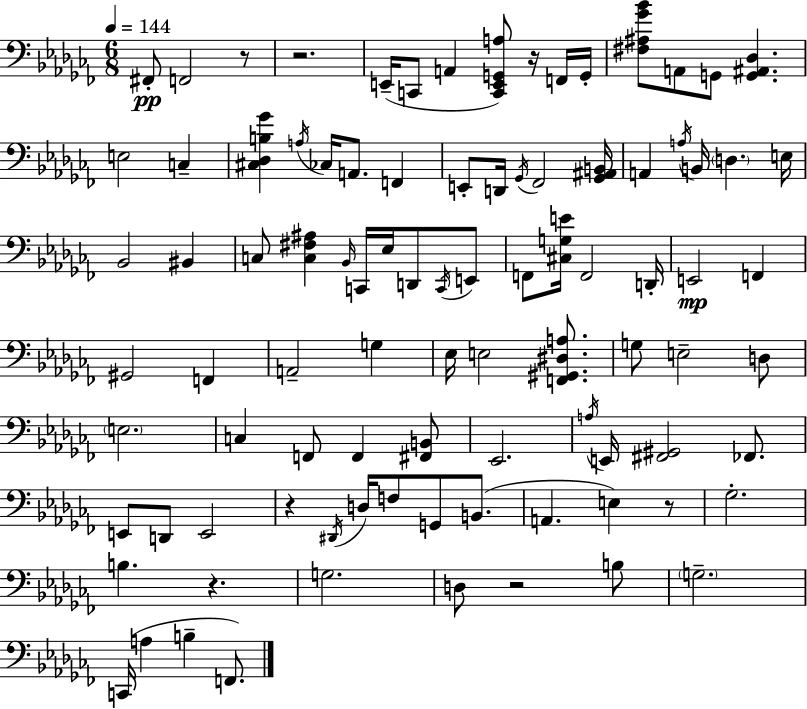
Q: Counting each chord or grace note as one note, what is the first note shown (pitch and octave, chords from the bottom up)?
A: F#2